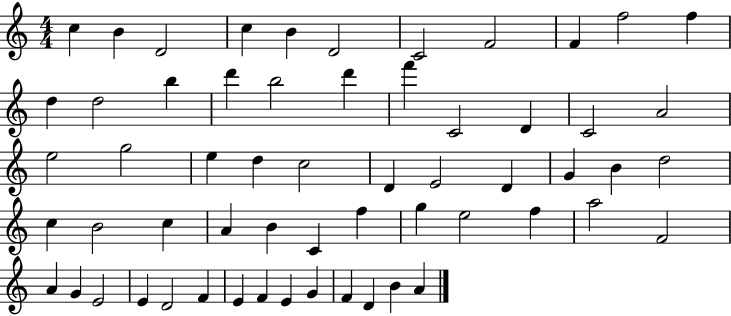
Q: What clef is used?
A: treble